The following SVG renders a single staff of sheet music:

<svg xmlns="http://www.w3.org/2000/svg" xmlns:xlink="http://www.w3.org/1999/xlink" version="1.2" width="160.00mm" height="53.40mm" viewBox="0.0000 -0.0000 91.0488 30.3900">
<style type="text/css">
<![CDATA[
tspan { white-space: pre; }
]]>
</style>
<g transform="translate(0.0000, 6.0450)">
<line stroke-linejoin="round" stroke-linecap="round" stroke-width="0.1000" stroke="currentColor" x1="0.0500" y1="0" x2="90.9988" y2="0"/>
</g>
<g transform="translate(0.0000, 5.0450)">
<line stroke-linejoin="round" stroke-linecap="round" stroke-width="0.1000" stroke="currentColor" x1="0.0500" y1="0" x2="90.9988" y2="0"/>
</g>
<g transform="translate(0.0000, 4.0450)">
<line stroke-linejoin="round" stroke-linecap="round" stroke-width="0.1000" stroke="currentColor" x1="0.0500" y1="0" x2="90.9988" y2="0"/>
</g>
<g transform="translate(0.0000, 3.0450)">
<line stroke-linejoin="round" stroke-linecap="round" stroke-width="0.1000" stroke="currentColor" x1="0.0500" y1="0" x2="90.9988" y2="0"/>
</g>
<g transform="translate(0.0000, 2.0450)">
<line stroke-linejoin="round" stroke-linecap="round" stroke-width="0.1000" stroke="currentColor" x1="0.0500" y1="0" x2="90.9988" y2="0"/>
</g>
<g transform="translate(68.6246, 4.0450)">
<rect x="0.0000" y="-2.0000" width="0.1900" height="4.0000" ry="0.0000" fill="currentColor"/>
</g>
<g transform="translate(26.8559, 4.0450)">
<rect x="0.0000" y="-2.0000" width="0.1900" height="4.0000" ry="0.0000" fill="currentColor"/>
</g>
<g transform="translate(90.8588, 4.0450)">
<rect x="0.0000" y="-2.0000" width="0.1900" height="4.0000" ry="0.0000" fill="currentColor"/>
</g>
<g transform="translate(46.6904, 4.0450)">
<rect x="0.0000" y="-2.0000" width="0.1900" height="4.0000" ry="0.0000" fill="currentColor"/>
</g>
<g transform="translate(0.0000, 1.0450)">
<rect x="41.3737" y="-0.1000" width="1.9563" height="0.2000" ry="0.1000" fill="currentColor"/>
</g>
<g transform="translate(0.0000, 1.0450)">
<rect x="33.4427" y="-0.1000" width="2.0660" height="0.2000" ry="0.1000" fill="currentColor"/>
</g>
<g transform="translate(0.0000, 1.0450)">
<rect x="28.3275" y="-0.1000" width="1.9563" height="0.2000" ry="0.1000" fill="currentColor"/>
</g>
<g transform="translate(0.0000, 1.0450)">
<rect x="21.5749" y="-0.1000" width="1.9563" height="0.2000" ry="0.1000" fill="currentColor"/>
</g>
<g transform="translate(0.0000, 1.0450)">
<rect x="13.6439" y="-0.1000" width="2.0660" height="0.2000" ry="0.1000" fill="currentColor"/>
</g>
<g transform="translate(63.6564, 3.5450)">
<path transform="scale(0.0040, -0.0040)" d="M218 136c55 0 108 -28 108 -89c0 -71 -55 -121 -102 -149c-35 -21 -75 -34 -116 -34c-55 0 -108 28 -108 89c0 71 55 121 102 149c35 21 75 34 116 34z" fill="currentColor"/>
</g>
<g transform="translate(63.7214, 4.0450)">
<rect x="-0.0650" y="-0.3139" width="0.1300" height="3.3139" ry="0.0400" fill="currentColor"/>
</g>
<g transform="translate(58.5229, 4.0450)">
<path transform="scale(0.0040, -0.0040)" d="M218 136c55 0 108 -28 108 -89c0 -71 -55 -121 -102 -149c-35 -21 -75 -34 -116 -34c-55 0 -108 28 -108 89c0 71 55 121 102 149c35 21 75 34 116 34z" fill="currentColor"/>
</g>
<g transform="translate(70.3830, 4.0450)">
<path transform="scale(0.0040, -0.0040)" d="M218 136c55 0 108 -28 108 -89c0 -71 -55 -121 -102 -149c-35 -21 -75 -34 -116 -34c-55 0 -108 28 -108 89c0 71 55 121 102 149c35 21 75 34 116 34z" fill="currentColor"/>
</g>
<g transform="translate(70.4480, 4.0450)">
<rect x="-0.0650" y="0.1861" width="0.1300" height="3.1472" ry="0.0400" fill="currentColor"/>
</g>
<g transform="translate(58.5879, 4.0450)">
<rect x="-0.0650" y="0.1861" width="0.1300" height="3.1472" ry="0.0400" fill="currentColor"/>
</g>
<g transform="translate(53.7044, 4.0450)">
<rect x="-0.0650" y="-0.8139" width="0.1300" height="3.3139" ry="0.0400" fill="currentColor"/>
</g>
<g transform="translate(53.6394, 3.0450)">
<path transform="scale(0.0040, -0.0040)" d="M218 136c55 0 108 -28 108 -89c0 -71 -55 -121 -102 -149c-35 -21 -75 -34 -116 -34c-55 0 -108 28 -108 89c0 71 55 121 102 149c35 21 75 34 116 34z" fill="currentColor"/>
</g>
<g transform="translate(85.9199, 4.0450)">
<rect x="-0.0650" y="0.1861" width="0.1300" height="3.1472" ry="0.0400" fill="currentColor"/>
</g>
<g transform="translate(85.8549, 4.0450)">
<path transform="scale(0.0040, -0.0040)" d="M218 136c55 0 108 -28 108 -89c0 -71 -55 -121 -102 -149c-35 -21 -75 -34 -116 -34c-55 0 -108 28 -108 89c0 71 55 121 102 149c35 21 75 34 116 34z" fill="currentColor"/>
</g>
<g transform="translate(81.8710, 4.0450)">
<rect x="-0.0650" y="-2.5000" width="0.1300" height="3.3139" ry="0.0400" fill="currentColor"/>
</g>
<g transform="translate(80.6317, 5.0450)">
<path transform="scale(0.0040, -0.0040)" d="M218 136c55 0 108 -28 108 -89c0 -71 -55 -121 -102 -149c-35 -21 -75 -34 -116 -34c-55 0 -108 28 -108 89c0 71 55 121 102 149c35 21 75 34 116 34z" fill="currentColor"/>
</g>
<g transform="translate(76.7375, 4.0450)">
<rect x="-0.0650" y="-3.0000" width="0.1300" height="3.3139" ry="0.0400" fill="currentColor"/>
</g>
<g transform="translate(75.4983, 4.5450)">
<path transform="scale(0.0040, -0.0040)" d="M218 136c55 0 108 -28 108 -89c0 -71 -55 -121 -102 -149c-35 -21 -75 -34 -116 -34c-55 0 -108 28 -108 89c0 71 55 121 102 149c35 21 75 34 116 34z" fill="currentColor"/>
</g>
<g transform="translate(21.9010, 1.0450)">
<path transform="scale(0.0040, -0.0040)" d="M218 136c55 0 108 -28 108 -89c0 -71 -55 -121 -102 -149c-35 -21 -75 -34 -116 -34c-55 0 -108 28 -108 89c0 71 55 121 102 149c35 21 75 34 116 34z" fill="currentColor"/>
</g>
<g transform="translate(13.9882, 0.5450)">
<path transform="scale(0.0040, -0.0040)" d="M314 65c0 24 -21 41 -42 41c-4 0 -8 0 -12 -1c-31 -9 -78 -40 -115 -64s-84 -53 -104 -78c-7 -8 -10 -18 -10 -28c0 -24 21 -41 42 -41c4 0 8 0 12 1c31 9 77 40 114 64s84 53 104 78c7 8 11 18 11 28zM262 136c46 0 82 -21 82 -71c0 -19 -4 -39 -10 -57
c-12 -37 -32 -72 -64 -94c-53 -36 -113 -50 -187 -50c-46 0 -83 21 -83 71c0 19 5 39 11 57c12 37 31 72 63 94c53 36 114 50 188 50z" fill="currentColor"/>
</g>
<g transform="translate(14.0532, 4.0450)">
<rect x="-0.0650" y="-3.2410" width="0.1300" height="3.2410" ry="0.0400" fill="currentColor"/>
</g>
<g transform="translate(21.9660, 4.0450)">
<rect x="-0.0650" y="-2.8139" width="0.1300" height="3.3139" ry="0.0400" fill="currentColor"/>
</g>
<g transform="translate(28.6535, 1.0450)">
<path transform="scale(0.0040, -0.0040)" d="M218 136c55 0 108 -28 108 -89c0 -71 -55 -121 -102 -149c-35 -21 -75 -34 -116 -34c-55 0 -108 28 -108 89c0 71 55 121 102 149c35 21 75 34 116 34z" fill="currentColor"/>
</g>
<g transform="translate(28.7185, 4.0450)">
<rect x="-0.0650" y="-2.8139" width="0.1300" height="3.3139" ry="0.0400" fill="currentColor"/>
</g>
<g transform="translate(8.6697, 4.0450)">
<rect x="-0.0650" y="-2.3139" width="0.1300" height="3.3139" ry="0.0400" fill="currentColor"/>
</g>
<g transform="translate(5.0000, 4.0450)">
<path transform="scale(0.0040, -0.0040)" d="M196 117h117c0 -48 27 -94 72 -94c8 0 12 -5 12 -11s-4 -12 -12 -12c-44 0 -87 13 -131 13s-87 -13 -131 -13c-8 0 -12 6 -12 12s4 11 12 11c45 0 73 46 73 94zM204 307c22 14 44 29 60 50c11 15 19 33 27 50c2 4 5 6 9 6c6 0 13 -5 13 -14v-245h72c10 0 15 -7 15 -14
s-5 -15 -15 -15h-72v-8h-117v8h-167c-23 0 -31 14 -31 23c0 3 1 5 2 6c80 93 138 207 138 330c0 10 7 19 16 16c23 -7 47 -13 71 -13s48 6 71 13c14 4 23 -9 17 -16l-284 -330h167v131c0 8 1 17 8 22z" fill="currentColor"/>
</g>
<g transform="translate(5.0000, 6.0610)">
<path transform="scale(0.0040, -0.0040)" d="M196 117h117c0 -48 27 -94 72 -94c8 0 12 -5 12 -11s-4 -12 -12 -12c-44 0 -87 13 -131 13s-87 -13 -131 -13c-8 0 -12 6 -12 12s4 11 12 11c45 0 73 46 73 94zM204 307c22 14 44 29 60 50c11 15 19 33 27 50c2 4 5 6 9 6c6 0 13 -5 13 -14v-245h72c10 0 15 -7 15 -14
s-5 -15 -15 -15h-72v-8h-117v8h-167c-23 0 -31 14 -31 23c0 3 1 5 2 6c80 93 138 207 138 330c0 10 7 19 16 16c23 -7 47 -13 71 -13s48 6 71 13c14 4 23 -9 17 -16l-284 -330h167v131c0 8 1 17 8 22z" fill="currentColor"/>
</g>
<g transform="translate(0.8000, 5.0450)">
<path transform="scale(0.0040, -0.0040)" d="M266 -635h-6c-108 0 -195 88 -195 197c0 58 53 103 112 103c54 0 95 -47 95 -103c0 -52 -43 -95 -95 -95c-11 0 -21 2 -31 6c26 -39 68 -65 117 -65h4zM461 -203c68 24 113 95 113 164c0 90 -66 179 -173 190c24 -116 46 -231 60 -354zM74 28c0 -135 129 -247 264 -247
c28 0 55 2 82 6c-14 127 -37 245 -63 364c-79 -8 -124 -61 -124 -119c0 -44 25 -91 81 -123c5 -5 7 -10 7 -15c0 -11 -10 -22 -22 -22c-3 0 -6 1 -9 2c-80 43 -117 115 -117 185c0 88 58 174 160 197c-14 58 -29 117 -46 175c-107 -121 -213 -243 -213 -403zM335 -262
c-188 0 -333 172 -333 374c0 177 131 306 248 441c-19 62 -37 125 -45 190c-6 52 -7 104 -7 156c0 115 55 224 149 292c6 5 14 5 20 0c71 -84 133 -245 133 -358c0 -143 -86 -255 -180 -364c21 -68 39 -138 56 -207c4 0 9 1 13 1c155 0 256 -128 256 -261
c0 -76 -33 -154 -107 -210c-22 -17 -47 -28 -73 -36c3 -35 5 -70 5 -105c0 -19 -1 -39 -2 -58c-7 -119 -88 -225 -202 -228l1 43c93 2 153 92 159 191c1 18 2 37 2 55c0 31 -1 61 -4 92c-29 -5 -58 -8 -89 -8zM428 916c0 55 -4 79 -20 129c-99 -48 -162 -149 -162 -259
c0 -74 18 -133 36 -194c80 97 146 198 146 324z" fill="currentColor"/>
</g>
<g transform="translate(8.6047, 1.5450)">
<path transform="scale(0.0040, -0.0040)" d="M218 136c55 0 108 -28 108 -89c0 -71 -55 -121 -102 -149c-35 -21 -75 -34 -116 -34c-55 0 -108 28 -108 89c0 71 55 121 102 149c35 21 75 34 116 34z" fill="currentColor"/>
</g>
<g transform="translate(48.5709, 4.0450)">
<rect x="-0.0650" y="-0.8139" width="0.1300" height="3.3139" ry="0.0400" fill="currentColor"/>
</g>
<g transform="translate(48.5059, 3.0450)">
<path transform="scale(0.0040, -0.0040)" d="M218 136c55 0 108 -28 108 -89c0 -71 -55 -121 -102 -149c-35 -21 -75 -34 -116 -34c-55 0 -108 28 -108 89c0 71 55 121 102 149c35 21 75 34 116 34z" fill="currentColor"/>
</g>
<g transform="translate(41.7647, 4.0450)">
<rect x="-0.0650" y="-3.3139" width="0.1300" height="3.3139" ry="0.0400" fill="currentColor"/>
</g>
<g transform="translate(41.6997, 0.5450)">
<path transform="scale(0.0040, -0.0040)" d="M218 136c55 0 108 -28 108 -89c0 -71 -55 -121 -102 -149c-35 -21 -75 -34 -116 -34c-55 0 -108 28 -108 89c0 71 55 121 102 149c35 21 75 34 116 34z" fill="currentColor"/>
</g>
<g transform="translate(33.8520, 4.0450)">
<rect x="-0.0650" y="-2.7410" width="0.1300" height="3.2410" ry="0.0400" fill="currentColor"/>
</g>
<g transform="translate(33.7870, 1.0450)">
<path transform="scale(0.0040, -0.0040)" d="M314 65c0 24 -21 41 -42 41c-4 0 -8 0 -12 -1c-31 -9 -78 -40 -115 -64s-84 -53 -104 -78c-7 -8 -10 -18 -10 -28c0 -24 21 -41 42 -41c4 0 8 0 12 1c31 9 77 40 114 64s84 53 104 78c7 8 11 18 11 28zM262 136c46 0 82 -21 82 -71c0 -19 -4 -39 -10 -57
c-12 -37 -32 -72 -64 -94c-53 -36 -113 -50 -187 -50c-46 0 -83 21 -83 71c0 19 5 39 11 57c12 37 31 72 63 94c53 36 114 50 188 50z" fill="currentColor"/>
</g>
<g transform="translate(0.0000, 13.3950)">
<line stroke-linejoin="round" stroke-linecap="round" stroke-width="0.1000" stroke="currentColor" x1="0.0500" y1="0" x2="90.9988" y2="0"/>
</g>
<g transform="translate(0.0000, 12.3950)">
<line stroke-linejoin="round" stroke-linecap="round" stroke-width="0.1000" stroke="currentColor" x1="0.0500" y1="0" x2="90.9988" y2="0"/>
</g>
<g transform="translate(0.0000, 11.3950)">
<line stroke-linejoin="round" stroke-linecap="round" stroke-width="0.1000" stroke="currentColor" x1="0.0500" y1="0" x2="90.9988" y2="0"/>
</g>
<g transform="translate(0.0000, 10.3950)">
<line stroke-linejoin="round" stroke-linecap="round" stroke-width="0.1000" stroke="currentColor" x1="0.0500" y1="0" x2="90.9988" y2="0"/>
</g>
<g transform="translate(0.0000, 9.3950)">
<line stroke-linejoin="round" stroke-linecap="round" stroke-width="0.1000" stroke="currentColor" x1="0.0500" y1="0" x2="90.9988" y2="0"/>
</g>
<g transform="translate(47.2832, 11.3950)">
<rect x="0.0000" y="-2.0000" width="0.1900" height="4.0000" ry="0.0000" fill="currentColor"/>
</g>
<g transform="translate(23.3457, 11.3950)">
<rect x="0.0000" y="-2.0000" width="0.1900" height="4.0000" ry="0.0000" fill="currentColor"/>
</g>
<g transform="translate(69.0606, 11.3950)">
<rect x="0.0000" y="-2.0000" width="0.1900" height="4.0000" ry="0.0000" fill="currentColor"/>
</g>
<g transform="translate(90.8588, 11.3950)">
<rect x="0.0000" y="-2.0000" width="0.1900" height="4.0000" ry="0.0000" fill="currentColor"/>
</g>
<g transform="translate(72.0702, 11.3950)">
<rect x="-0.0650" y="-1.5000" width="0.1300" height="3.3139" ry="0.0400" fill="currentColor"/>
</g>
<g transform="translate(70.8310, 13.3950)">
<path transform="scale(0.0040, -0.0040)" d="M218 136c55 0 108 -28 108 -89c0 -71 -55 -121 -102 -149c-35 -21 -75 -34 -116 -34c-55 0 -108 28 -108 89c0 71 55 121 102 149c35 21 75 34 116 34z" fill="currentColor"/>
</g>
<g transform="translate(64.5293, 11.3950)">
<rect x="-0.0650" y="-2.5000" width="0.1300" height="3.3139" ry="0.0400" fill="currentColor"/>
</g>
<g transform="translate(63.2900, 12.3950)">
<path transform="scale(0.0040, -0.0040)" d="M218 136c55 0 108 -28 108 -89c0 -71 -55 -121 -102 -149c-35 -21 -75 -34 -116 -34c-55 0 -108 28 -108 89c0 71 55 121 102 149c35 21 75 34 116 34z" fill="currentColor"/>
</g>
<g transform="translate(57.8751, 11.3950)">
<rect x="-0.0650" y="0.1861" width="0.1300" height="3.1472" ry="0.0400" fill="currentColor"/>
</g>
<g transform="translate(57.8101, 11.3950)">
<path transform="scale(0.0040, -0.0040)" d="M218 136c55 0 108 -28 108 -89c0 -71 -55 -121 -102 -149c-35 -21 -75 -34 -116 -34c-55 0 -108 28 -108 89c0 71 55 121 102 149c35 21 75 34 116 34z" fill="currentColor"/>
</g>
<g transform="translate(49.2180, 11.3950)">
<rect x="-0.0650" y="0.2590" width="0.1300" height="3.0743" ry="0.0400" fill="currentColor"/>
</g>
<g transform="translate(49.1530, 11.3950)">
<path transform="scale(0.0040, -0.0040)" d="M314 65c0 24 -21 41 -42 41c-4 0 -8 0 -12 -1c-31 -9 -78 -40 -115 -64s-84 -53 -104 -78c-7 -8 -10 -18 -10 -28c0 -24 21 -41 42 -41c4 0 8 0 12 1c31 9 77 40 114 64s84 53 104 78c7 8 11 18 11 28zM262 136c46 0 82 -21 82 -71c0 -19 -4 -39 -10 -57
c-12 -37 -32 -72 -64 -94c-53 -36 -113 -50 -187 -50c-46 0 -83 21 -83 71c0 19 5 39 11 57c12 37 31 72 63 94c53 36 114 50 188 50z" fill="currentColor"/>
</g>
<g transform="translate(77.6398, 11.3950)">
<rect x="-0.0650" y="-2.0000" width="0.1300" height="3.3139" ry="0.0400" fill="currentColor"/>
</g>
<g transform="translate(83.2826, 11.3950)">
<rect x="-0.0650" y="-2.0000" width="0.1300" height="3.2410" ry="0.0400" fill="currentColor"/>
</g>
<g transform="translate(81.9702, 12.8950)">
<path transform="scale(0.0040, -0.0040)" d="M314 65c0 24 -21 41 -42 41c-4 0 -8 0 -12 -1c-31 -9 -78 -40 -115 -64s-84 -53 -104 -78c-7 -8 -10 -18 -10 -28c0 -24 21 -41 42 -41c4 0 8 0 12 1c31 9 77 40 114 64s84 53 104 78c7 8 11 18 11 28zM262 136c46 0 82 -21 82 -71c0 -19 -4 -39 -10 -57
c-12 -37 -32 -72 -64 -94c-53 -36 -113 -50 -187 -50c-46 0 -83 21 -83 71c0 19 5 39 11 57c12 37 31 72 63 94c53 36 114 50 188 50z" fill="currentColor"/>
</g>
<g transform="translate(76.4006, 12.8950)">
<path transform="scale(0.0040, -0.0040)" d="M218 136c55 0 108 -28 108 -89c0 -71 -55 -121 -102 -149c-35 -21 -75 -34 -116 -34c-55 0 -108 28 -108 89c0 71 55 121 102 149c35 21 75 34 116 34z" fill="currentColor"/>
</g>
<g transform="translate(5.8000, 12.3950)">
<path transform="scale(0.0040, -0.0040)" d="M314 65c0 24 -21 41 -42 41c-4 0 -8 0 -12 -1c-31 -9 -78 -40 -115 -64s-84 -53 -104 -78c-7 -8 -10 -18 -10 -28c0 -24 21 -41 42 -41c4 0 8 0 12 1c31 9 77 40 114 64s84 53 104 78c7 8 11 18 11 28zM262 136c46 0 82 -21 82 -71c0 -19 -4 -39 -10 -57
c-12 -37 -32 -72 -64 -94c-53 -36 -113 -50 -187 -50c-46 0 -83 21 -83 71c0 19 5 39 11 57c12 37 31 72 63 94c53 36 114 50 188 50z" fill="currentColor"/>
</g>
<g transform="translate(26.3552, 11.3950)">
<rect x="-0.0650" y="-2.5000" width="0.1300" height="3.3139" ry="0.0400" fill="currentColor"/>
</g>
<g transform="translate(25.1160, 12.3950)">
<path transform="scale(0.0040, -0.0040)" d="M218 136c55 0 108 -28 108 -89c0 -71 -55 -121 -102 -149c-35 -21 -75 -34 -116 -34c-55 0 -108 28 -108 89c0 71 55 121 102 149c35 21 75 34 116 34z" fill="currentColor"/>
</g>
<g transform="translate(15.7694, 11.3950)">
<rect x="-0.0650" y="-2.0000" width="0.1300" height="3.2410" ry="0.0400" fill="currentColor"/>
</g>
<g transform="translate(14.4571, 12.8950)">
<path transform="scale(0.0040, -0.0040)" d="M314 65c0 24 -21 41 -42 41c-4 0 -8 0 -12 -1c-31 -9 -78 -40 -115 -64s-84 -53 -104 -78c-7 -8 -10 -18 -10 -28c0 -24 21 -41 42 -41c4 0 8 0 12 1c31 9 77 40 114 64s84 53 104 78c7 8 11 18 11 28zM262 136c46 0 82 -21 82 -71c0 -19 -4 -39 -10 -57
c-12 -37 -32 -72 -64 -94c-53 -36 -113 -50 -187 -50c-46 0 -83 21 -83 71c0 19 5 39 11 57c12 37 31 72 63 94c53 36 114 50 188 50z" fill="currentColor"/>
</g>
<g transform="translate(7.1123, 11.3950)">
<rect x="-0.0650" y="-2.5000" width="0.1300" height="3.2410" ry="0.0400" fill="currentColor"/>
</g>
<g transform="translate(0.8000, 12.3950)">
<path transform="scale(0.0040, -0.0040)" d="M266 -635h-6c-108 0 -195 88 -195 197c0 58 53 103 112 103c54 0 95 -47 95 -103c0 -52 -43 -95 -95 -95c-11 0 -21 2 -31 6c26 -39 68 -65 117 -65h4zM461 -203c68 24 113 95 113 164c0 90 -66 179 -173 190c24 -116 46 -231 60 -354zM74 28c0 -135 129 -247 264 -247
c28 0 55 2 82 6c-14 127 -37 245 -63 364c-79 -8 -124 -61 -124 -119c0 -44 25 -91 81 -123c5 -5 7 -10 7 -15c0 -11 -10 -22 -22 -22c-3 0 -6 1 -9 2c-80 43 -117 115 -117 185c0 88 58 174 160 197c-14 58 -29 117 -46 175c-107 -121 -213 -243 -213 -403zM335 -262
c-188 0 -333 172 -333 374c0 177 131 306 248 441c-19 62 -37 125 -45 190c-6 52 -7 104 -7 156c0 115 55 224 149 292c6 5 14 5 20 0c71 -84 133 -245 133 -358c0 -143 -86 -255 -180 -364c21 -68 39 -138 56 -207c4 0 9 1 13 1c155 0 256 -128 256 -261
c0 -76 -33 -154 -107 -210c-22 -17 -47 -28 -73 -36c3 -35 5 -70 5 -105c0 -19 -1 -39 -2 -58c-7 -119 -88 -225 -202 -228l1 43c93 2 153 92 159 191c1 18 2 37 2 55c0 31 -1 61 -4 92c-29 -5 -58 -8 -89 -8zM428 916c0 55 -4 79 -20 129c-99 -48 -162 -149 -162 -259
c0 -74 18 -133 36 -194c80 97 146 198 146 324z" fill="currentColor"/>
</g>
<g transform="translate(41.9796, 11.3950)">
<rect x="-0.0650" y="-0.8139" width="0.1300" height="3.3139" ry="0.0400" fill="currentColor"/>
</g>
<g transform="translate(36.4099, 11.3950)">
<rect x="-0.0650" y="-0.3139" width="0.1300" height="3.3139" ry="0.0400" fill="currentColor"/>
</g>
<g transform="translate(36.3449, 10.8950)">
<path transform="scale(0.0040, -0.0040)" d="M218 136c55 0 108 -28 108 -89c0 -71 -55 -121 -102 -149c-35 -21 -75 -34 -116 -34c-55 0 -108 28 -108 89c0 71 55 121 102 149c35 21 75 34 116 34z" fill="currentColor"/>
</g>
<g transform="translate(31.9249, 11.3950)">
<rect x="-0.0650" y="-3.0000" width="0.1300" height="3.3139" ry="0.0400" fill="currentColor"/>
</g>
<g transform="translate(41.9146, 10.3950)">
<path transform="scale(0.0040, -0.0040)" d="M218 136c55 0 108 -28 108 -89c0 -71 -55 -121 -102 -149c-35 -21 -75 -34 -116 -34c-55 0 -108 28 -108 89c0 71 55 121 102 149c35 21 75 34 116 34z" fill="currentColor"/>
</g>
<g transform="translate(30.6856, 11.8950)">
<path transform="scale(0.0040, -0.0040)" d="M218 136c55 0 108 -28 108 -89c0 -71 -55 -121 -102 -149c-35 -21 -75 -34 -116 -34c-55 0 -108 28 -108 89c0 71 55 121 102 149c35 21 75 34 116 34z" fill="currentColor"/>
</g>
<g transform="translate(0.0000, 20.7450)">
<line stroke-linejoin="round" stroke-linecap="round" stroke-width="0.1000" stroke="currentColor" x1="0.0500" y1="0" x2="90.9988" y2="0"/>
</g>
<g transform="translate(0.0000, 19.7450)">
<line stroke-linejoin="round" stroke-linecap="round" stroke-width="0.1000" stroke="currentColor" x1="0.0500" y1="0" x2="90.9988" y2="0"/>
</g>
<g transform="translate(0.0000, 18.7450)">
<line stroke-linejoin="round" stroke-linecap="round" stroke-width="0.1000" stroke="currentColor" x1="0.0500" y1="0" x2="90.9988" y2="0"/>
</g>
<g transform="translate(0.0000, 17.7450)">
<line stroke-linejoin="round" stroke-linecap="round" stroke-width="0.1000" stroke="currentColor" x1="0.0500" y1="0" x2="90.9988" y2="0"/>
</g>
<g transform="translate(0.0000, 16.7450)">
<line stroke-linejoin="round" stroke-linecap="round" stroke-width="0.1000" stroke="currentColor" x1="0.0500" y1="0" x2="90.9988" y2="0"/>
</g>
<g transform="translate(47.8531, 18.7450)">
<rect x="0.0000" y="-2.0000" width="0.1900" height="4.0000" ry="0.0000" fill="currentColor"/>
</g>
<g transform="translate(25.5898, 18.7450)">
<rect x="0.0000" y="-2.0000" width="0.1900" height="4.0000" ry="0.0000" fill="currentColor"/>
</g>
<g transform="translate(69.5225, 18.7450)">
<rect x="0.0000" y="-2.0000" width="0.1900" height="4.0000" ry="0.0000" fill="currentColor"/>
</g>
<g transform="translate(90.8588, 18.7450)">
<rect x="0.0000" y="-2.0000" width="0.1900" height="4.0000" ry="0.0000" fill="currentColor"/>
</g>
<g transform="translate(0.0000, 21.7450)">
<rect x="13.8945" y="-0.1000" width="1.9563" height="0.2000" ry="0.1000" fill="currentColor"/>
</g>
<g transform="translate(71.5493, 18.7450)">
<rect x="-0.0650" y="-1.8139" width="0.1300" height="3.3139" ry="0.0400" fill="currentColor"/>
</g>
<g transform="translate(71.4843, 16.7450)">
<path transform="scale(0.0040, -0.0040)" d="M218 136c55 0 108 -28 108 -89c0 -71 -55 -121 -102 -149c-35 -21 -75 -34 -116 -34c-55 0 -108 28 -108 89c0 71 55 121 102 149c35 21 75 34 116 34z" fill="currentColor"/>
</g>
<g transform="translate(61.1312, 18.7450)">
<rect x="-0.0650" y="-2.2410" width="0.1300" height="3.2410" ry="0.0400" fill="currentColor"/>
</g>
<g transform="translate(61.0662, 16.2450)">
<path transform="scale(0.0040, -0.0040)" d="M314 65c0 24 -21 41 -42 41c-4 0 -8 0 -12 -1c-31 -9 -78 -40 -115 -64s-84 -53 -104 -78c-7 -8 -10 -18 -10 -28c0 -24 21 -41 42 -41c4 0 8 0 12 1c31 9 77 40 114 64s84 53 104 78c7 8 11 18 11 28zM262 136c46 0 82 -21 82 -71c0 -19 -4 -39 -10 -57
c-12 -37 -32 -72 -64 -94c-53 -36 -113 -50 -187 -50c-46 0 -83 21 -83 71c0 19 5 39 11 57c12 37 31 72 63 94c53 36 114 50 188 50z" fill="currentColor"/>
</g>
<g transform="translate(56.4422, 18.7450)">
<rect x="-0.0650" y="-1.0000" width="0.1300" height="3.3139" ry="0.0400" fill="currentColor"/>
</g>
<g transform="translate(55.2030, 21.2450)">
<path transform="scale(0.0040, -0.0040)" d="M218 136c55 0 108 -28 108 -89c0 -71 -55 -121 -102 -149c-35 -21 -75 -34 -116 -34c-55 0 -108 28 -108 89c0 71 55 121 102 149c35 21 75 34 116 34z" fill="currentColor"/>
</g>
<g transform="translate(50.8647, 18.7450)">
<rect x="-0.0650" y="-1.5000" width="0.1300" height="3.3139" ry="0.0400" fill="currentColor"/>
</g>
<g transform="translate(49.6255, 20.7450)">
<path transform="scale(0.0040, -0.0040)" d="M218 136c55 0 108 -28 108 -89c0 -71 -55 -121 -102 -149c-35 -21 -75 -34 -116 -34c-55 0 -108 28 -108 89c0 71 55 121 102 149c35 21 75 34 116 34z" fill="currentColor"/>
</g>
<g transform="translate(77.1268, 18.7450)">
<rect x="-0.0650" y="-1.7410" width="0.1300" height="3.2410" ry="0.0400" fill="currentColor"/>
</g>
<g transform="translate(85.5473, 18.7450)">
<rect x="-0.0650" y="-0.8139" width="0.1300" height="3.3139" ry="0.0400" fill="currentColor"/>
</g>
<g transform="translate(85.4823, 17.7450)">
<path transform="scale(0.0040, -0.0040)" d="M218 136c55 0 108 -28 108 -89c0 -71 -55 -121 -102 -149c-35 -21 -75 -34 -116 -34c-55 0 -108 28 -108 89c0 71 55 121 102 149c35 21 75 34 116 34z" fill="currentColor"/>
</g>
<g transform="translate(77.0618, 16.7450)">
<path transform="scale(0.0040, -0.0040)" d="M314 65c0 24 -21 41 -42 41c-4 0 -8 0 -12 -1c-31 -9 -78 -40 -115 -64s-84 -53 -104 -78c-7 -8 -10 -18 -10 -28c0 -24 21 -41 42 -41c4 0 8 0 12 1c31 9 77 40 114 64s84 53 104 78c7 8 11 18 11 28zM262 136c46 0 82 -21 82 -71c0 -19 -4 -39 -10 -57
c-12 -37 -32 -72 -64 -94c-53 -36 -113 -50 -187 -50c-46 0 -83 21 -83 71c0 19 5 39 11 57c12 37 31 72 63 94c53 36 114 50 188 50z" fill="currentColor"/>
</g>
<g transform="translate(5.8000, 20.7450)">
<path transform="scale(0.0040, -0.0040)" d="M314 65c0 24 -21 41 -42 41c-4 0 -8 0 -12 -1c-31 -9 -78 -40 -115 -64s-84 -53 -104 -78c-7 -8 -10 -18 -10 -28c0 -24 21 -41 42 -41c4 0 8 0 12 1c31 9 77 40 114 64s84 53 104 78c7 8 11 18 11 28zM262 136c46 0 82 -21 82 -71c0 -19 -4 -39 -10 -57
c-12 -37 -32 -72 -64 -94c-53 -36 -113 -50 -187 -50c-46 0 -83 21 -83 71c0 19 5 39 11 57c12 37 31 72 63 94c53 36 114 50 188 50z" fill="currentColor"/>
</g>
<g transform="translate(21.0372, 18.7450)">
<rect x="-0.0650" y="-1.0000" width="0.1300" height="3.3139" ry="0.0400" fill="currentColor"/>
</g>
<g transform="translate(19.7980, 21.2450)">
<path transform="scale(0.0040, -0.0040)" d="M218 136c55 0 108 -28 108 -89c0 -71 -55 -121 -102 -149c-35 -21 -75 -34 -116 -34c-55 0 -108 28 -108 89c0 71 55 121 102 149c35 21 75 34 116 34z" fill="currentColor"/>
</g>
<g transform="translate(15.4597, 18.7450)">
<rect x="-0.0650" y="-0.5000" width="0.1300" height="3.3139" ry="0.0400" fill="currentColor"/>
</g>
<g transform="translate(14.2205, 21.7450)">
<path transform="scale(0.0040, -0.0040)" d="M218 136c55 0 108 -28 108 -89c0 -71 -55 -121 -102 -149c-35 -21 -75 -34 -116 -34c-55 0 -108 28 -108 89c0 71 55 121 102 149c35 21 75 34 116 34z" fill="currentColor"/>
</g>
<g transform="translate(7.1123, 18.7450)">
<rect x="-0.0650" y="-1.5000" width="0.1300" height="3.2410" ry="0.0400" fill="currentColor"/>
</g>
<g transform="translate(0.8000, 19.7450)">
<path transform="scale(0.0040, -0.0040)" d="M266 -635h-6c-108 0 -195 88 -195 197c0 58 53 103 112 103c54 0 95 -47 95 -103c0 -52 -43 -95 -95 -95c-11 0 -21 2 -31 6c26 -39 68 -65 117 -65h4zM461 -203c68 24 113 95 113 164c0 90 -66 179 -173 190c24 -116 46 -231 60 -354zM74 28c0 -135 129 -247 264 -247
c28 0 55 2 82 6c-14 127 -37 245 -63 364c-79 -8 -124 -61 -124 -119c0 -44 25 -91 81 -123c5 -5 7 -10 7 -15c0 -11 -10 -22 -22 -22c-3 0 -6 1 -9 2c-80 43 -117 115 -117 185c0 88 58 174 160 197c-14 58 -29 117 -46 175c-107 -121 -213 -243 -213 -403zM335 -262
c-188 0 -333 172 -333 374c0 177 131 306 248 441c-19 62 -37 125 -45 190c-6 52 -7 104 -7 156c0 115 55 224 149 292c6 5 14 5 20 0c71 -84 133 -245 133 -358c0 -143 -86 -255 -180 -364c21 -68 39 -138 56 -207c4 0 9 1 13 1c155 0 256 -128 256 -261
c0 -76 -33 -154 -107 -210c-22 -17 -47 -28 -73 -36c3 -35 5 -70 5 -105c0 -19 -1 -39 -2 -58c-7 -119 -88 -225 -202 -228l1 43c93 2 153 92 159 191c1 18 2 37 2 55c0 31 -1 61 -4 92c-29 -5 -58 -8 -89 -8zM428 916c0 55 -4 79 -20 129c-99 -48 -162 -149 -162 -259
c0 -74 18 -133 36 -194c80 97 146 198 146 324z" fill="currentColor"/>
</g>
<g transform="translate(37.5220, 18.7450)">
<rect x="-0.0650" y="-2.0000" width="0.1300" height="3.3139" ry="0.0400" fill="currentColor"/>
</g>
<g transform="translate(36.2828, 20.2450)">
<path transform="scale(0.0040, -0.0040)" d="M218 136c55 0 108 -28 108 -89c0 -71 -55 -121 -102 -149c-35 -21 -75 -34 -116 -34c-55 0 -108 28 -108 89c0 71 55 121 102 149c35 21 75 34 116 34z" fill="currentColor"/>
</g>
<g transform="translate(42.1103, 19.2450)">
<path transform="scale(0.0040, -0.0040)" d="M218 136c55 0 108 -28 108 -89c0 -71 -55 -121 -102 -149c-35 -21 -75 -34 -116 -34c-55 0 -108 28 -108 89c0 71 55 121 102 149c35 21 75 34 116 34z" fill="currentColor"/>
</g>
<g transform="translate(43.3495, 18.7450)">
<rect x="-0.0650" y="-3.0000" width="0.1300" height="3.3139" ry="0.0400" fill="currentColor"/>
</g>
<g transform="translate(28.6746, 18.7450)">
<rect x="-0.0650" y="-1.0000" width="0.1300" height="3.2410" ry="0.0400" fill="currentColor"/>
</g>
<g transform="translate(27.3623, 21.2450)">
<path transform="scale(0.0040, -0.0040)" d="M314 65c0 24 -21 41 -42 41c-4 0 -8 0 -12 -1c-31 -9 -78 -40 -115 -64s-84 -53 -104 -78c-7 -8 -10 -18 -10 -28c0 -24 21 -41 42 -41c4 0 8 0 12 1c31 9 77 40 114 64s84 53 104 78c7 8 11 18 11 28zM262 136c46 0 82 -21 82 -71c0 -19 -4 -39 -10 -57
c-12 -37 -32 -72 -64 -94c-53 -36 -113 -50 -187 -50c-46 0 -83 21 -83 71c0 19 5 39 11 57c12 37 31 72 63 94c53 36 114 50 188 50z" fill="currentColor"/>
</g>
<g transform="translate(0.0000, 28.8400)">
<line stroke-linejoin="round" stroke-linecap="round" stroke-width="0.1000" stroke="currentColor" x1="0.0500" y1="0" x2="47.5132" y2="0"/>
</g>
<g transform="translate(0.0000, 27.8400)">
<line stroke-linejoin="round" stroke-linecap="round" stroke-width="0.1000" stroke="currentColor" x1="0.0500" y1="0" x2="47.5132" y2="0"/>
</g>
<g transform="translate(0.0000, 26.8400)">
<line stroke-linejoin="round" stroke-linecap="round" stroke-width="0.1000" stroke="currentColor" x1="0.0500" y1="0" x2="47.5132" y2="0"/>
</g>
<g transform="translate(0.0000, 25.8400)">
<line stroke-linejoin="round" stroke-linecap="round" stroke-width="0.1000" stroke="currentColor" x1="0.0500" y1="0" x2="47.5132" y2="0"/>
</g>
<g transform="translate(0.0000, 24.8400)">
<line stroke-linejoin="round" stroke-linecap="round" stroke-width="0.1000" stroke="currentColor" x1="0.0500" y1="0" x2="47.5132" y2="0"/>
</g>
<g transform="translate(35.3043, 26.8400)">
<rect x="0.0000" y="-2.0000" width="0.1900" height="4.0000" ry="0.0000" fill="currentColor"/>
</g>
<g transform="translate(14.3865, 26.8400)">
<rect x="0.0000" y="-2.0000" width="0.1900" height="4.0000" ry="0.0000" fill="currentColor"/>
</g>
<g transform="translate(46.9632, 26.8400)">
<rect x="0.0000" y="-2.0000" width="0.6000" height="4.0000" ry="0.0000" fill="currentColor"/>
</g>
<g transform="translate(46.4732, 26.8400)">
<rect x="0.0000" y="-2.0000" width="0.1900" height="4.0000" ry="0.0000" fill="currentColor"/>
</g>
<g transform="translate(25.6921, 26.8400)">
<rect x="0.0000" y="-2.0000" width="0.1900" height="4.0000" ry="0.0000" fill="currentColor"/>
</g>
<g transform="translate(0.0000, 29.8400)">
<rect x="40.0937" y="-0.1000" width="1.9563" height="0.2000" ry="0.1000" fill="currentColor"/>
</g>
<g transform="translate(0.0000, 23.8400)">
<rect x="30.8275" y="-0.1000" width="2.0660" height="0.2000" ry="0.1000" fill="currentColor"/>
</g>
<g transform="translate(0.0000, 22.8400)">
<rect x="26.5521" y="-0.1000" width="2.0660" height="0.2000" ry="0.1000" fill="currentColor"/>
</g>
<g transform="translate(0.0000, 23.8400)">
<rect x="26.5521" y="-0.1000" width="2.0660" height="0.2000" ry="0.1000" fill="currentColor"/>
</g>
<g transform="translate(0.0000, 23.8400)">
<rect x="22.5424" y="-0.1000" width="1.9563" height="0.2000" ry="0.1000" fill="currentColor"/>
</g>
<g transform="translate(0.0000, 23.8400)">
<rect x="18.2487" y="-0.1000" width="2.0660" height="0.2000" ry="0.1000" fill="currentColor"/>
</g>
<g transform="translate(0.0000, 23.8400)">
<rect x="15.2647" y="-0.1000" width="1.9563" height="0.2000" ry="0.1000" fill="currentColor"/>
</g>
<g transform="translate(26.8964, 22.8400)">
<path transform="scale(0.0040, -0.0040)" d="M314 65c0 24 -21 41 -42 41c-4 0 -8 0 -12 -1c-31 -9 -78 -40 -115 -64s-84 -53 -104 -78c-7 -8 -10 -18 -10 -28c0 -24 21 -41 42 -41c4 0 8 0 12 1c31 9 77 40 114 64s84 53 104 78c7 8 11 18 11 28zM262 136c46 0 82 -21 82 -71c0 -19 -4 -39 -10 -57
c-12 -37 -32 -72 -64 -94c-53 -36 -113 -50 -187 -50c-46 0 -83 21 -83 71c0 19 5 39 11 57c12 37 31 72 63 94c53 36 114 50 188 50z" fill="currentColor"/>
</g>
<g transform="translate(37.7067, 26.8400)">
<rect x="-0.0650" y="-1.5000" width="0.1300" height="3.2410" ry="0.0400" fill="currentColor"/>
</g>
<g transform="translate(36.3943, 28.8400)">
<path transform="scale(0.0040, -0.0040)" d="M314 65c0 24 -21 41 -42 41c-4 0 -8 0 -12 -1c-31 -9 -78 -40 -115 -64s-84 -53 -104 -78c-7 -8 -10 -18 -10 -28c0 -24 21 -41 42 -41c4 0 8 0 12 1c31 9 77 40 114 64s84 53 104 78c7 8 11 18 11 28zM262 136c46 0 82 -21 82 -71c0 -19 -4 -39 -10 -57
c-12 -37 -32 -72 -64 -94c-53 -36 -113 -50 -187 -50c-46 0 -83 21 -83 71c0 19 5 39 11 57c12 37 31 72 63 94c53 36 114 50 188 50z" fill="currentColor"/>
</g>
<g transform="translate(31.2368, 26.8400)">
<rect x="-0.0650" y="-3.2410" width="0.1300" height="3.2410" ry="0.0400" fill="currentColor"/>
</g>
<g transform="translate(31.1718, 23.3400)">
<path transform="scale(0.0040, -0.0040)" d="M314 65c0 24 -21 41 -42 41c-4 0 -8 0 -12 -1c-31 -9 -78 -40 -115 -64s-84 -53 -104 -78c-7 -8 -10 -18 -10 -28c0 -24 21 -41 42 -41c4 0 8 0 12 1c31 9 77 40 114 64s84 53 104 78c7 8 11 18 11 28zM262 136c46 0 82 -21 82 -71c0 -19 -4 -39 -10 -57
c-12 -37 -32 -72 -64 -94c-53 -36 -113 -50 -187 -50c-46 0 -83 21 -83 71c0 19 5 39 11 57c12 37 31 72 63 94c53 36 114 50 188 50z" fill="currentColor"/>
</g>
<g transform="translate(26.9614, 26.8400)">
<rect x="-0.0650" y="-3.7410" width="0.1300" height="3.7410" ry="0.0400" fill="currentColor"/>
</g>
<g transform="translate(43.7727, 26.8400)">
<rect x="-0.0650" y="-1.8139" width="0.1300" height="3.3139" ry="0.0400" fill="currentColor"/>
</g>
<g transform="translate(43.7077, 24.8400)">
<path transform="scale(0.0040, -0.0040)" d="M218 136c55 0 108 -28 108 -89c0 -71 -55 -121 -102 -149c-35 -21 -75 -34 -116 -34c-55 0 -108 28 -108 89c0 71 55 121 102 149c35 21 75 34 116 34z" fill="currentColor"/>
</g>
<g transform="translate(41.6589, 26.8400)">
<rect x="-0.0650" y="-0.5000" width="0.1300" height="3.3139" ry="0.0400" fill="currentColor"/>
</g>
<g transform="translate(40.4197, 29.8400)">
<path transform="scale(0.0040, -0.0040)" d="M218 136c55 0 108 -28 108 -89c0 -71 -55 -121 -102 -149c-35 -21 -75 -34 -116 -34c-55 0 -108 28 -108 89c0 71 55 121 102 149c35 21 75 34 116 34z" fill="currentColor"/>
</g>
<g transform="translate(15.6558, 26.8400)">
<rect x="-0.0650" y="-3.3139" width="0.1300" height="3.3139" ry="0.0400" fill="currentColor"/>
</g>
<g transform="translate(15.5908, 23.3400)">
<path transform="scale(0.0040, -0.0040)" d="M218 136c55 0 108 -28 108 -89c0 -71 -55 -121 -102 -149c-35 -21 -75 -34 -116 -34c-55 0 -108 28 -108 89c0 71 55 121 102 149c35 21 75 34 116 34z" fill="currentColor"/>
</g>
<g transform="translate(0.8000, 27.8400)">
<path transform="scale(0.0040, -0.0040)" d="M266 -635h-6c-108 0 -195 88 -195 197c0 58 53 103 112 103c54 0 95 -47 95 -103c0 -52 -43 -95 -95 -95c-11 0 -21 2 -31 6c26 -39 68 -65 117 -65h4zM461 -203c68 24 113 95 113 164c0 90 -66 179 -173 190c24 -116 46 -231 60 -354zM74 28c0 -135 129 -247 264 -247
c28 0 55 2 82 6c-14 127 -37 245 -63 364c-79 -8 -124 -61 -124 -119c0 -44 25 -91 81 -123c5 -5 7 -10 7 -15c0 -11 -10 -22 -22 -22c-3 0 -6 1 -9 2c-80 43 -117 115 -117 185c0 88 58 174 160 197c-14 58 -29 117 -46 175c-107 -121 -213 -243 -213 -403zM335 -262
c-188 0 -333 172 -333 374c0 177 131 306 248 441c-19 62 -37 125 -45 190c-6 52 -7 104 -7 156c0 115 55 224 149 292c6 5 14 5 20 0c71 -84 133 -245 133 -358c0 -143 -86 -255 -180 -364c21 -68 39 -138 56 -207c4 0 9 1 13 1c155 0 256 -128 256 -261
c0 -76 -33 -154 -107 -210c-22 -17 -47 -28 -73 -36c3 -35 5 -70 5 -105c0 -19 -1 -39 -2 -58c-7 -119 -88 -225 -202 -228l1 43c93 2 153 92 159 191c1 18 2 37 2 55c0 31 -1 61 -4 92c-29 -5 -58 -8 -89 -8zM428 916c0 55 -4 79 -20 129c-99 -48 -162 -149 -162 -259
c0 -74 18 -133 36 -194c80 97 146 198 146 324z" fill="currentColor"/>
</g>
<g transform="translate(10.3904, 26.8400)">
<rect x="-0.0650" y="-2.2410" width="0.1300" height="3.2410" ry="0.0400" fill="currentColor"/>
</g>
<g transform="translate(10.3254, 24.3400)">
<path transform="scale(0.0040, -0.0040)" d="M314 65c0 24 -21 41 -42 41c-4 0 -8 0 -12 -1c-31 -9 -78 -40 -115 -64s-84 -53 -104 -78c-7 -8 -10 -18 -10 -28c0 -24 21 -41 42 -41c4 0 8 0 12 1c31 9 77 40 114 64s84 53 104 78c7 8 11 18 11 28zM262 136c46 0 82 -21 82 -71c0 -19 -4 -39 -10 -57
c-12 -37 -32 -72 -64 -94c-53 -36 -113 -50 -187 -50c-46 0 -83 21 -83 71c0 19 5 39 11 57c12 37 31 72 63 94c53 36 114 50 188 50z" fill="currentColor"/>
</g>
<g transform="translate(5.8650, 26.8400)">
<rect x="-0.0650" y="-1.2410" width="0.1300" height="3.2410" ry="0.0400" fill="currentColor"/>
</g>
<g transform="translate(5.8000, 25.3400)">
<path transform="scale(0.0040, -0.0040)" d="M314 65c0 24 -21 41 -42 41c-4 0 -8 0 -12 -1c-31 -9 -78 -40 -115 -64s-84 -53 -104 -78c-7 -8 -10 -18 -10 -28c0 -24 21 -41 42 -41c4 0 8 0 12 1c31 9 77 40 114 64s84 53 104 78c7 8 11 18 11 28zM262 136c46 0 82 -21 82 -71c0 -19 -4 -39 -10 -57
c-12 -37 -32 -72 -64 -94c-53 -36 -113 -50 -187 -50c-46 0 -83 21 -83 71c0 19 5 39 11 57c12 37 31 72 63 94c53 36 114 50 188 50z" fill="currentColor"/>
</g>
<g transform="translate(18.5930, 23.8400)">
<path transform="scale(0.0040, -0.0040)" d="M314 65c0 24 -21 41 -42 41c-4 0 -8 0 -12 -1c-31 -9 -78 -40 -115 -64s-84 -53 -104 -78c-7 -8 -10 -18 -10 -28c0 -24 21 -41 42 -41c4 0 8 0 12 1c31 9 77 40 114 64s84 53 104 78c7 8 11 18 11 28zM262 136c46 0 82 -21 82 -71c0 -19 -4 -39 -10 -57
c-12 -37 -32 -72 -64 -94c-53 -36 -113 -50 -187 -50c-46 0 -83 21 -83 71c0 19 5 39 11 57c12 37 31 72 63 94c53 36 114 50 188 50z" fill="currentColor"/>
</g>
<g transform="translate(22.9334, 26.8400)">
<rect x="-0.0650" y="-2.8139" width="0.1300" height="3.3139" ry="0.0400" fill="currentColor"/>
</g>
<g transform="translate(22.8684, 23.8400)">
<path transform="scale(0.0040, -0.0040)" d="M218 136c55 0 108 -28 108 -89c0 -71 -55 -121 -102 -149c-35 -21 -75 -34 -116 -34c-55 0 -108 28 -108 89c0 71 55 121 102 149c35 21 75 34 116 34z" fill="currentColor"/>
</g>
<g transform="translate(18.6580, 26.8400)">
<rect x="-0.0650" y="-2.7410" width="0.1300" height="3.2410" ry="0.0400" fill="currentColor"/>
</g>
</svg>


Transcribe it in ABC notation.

X:1
T:
M:4/4
L:1/8
K:C
g2 b4 a2 | a2 a4 b2 | d2 d2 B2 c2 | B2 A2 G2 B2 |
G4 F4 | G2 A2 c2 d2 | B4 B2 G2 | E2 F2 F4 |
E4 C2 D2 | D4 F2 A2 | E2 D2 g4 | f2 f4 d2 |
e4 g4 | b2 a4 a2 | c'4 b4 | E4 C2 f2 |]